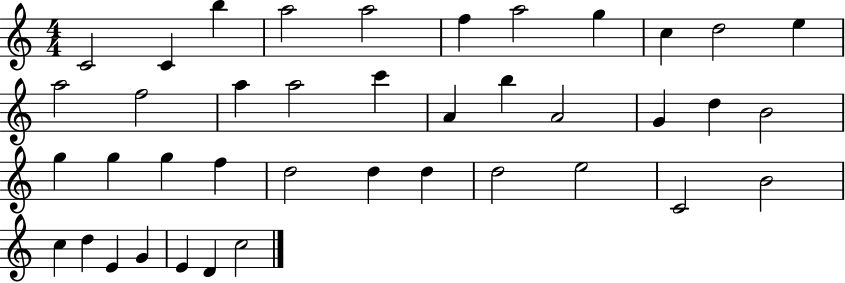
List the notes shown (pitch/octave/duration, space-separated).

C4/h C4/q B5/q A5/h A5/h F5/q A5/h G5/q C5/q D5/h E5/q A5/h F5/h A5/q A5/h C6/q A4/q B5/q A4/h G4/q D5/q B4/h G5/q G5/q G5/q F5/q D5/h D5/q D5/q D5/h E5/h C4/h B4/h C5/q D5/q E4/q G4/q E4/q D4/q C5/h